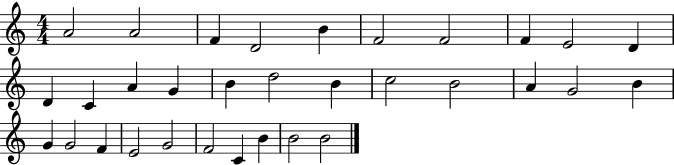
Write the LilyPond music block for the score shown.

{
  \clef treble
  \numericTimeSignature
  \time 4/4
  \key c \major
  a'2 a'2 | f'4 d'2 b'4 | f'2 f'2 | f'4 e'2 d'4 | \break d'4 c'4 a'4 g'4 | b'4 d''2 b'4 | c''2 b'2 | a'4 g'2 b'4 | \break g'4 g'2 f'4 | e'2 g'2 | f'2 c'4 b'4 | b'2 b'2 | \break \bar "|."
}